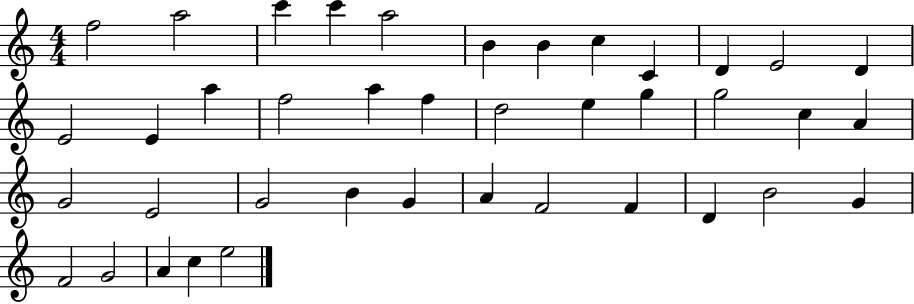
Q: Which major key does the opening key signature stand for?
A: C major